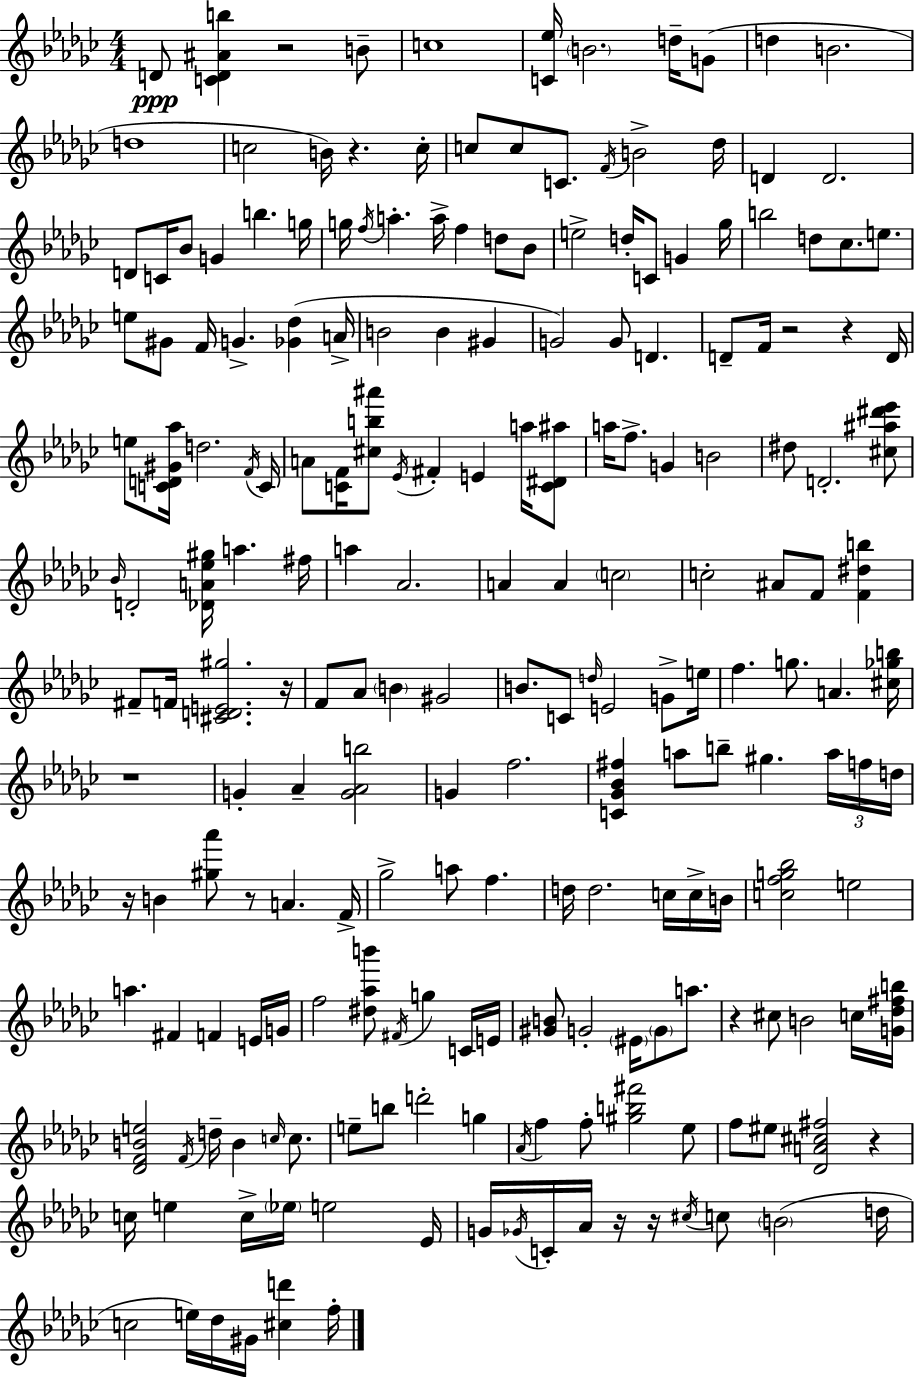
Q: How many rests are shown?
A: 12